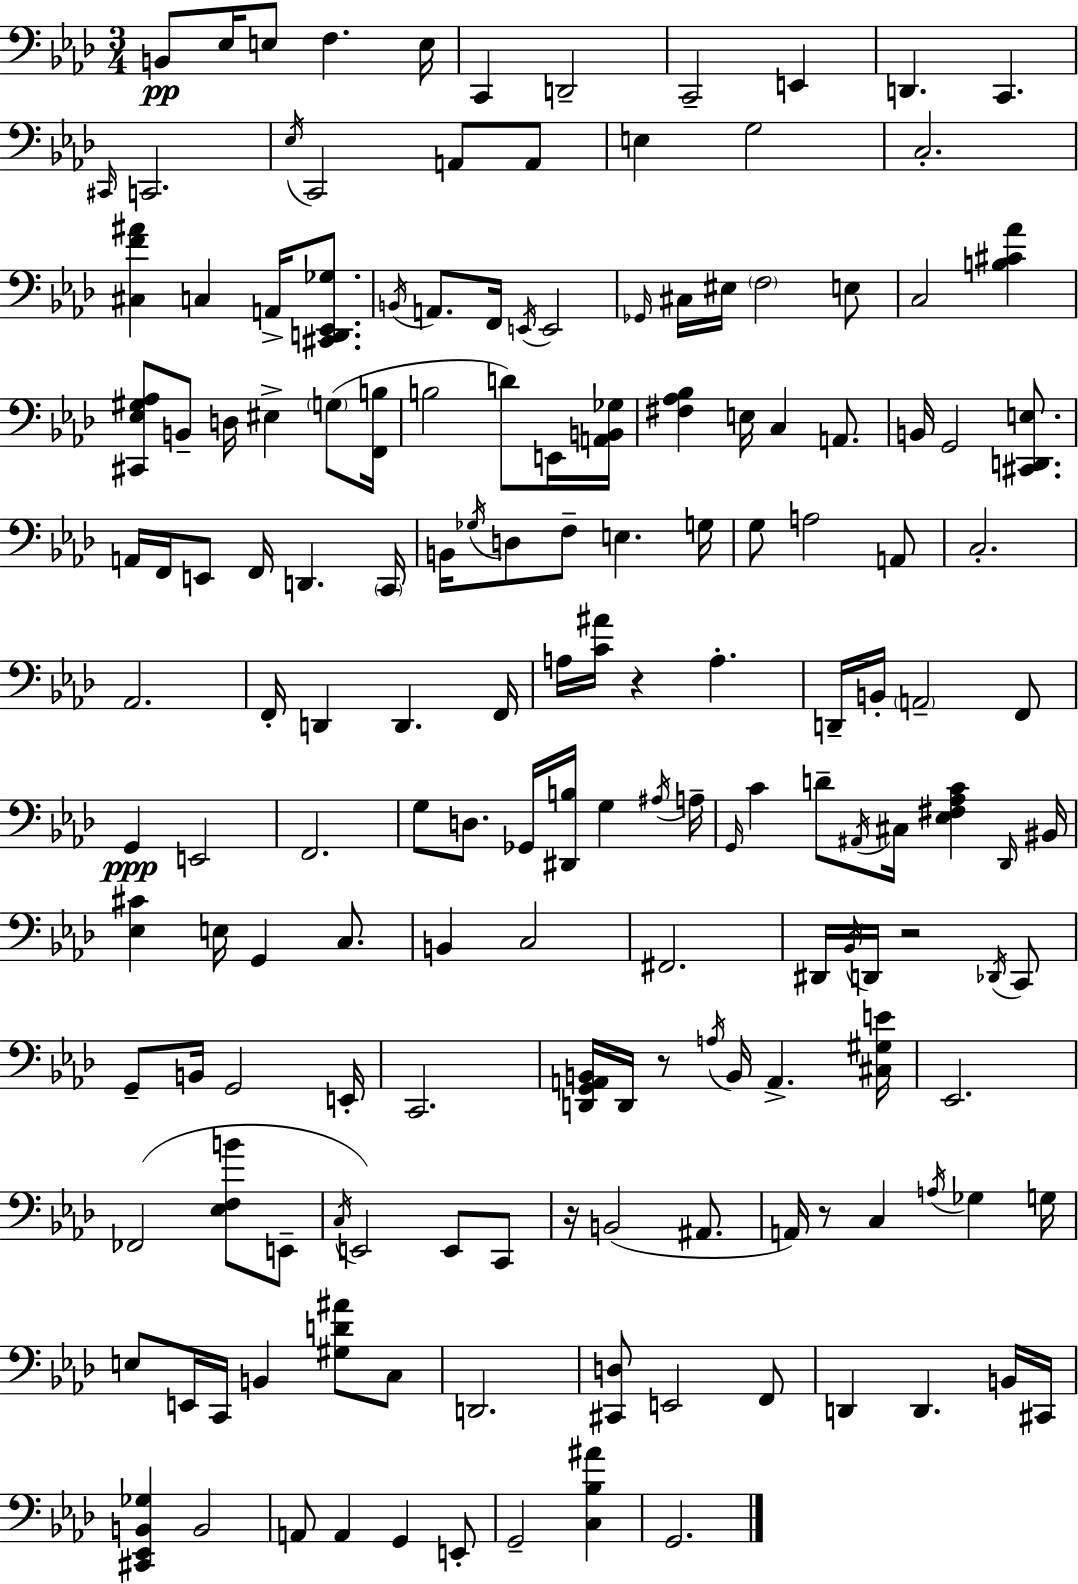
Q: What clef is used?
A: bass